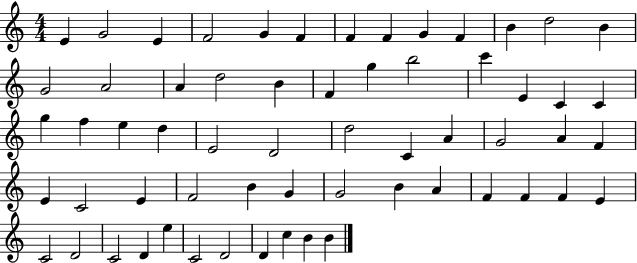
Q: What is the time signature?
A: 4/4